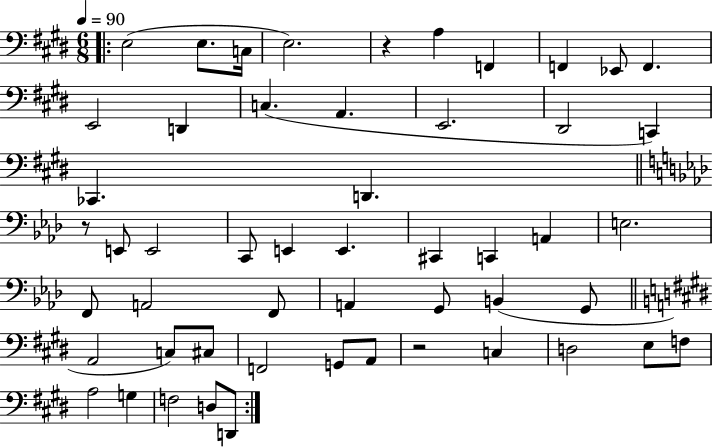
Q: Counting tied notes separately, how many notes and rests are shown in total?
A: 52